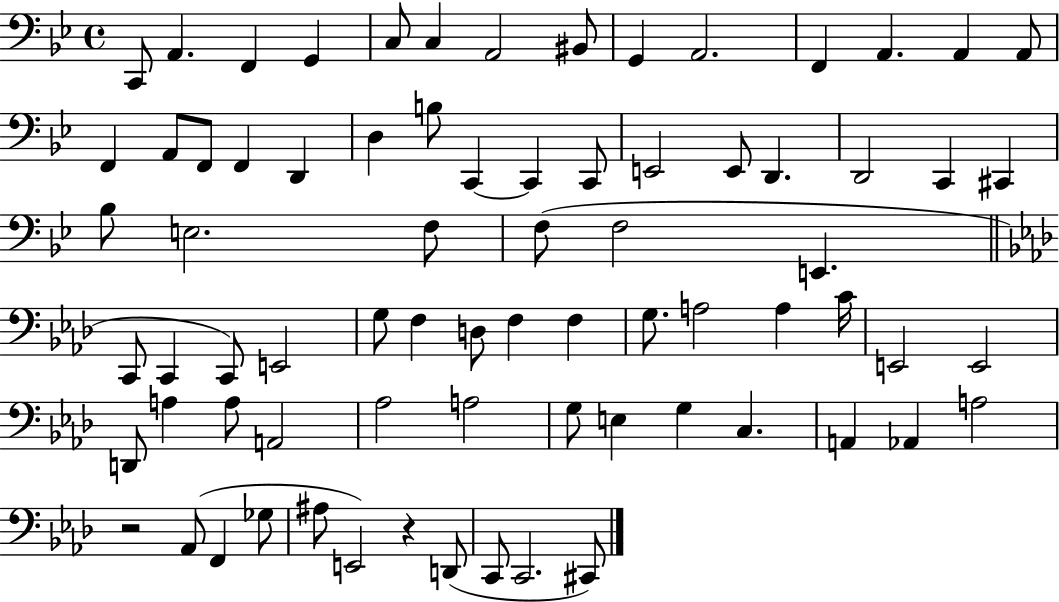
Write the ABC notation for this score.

X:1
T:
M:C
L:1/8
K:Bb clef=bass
C,, A,,3 F,,2 G,,2 | C, C,2 A,,4 ^B,, | G,,2 A,,6 | F,,2 A,,3 A,,2 A,, |
F,,2 A,, F,, F,,2 D,,2 | D,2 =B, C,,2- C,,2 C,, | =E,,4 =E,, D,,3 | D,,4 C,,2 ^C,,2 |
B, =E,6 F, | (F, F,4 =E,,3 ||
K:Fm clef=bass
C,, C,,2 C,,) =E,,4 | G, F,2 =D, F,2 F,2 | G,3/2 =A,4 =A,2 C/2 | =E,,4 =E,,4 |
=D,, =A,2 =A, =A,,4 | A,4 =A,4 | G, =E,2 G,2 C,3 | =A,,2 _A,,2 =A,4 |
z4 (A,, F,,2 _G, | ^A, =E,,4) z2 (=D,, | C,, C,,6 ^C,,) |]